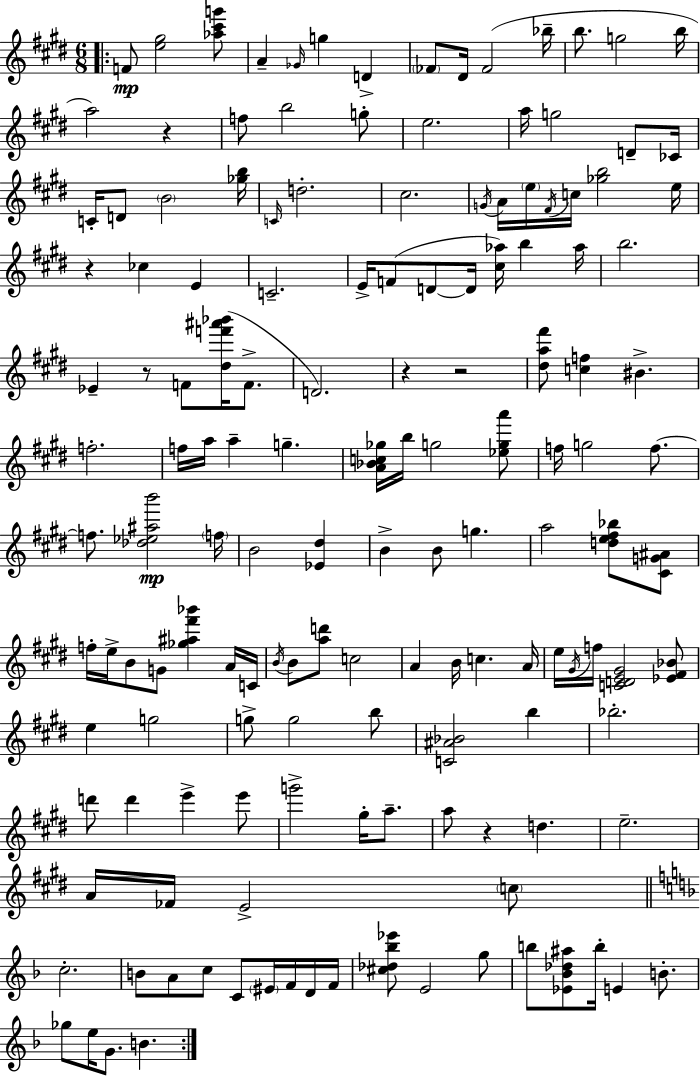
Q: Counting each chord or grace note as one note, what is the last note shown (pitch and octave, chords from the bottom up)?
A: B4